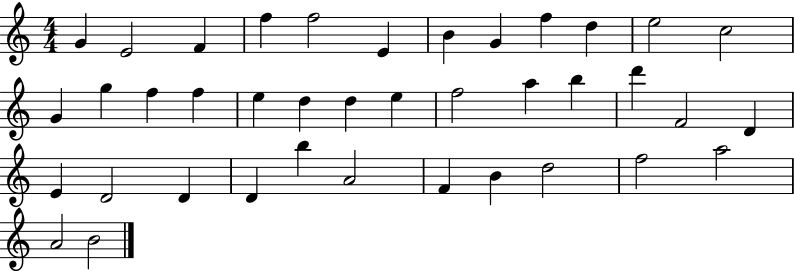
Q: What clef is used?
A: treble